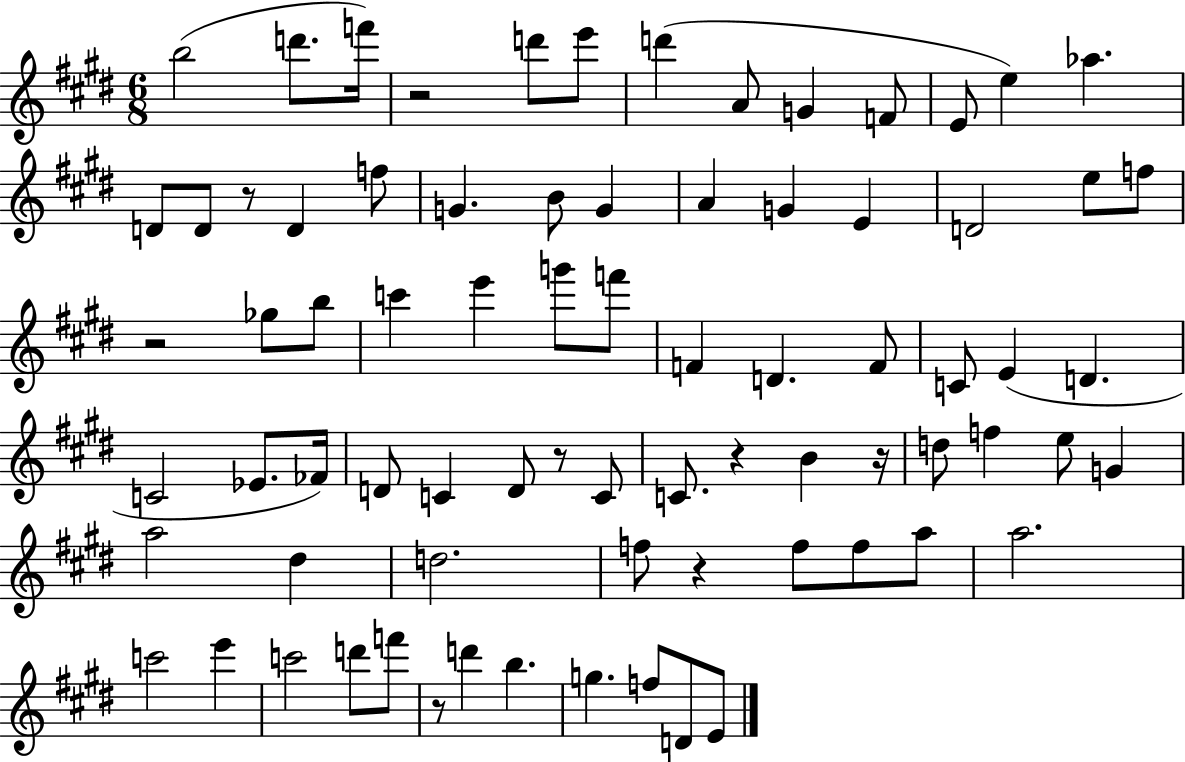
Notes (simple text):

B5/h D6/e. F6/s R/h D6/e E6/e D6/q A4/e G4/q F4/e E4/e E5/q Ab5/q. D4/e D4/e R/e D4/q F5/e G4/q. B4/e G4/q A4/q G4/q E4/q D4/h E5/e F5/e R/h Gb5/e B5/e C6/q E6/q G6/e F6/e F4/q D4/q. F4/e C4/e E4/q D4/q. C4/h Eb4/e. Fb4/s D4/e C4/q D4/e R/e C4/e C4/e. R/q B4/q R/s D5/e F5/q E5/e G4/q A5/h D#5/q D5/h. F5/e R/q F5/e F5/e A5/e A5/h. C6/h E6/q C6/h D6/e F6/e R/e D6/q B5/q. G5/q. F5/e D4/e E4/e